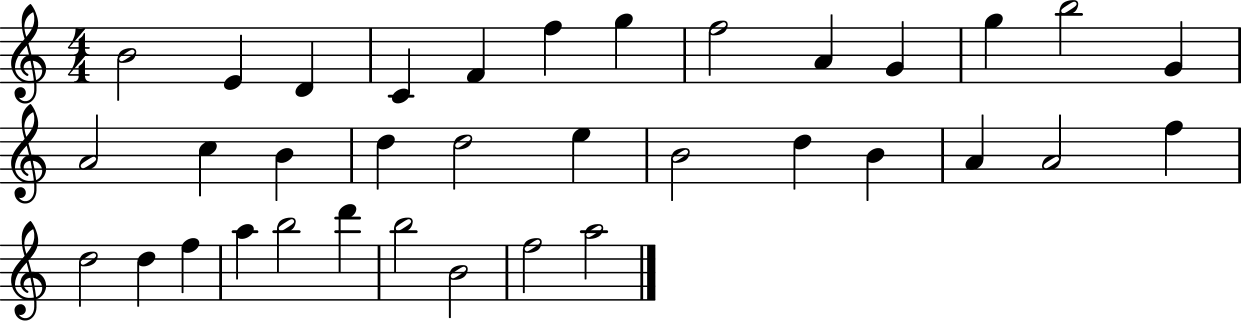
B4/h E4/q D4/q C4/q F4/q F5/q G5/q F5/h A4/q G4/q G5/q B5/h G4/q A4/h C5/q B4/q D5/q D5/h E5/q B4/h D5/q B4/q A4/q A4/h F5/q D5/h D5/q F5/q A5/q B5/h D6/q B5/h B4/h F5/h A5/h